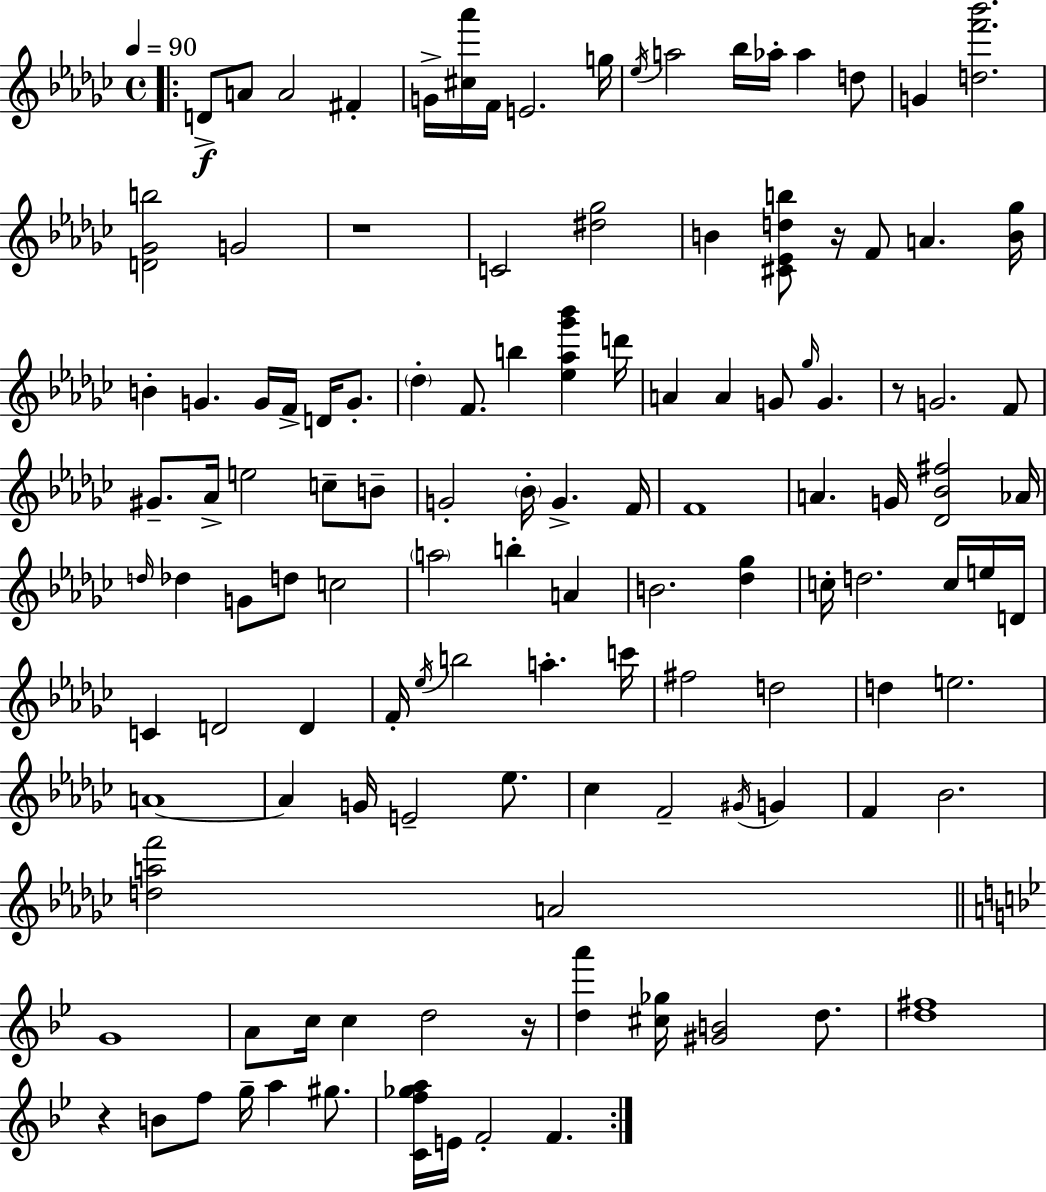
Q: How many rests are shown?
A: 5